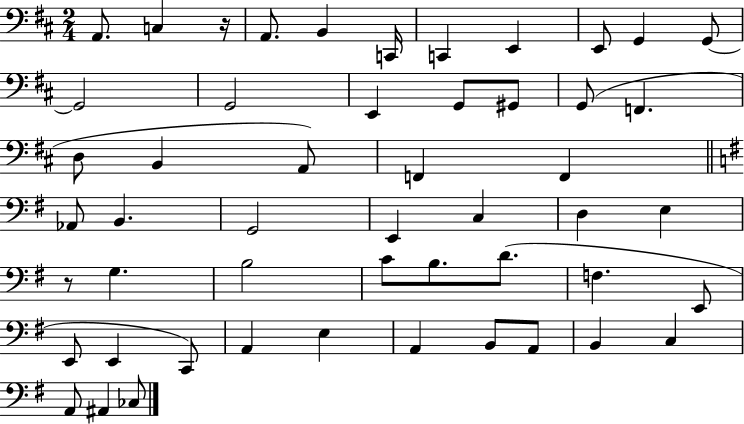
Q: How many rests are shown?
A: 2